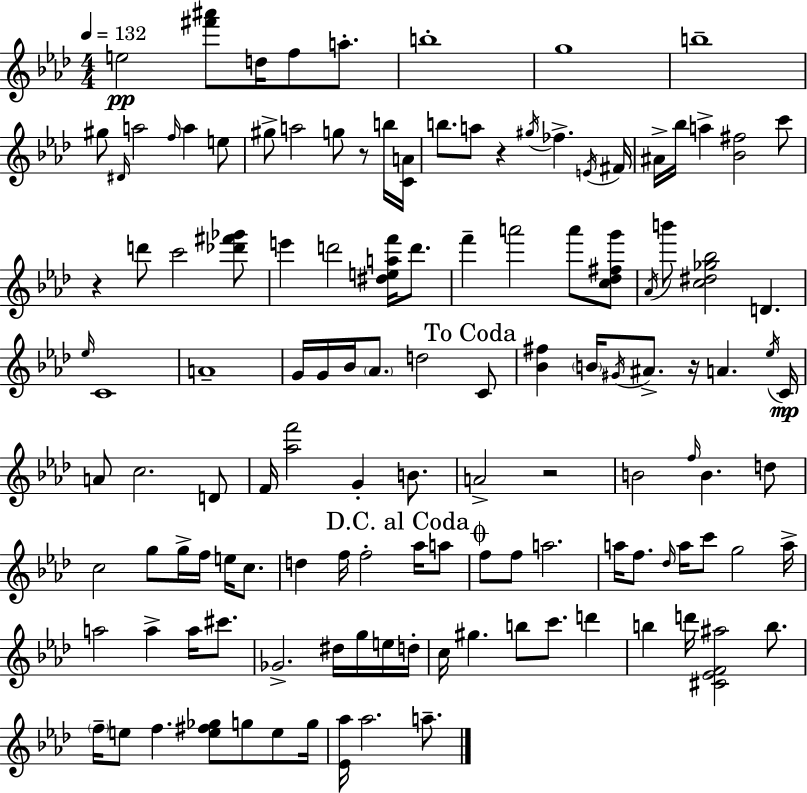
{
  \clef treble
  \numericTimeSignature
  \time 4/4
  \key aes \major
  \tempo 4 = 132
  e''2\pp <fis''' ais'''>8 d''16 f''8 a''8.-. | b''1-. | g''1 | b''1-- | \break gis''8 \grace { dis'16 } a''2 \grace { f''16 } a''4 e''8 | gis''8-> a''2 g''8 r8 b''16 <c' a'>16 | b''8. a''8 r4 \acciaccatura { gis''16 } fes''4.-> \acciaccatura { e'16 } fis'16 | ais'16-> bes''16 a''4-> <bes' fis''>2 c'''8 | \break r4 d'''8 c'''2 <des''' fis''' ges'''>8 | e'''4 d'''2 <dis'' e'' a'' f'''>16 d'''8. | f'''4-- a'''2 a'''8 <c'' des'' fis'' g'''>8 | \acciaccatura { aes'16 } b'''8 <c'' dis'' ges'' bes''>2 d'4. | \break \grace { ees''16 } c'1 | a'1-- | g'16 g'16 bes'16 \parenthesize aes'8. d''2 c'8 | \once \override Score.RehearsalMark.break-visibility = #begin-of-line-invisible \once \override Score.RehearsalMark.self-alignment-X = #RIGHT \mark "To Coda" <bes' fis''>4 \parenthesize b'16 \acciaccatura { gis'16 } ais'8.-> r16 a'4. \acciaccatura { ees''16 }\mp c'16 | \break a'8 c''2. d'8 | f'16 <aes'' f'''>2 g'4-. b'8. | a'2-> r2 | b'2 \grace { f''16 } b'4. d''8 | \break c''2 g''8 g''16-> f''16 e''16 c''8. | d''4 f''16 f''2-. aes''16 a''8 | \once \override Score.RehearsalMark.break-visibility = #begin-of-line-invisible \once \override Score.RehearsalMark.self-alignment-X = #RIGHT \mark "D.C. al Coda" <>^\markup { \musicglyph "scripts.coda" } f''8 f''8 a''2. | a''16 f''8. \grace { des''16 } a''16 c'''8 g''2 a''16-> | \break a''2 a''4-> a''16 cis'''8. | ges'2.-> dis''16 g''16 e''16 d''16-. | c''16 gis''4. b''8 c'''8. d'''4 | b''4 d'''16 <cis' ees' f' ais''>2 b''8. | \break \parenthesize f''16-- e''8 f''4. <e'' fis'' ges''>8 g''8 e''8 g''16 | <ees' aes''>16 aes''2. a''8.-- | \bar "|."
}